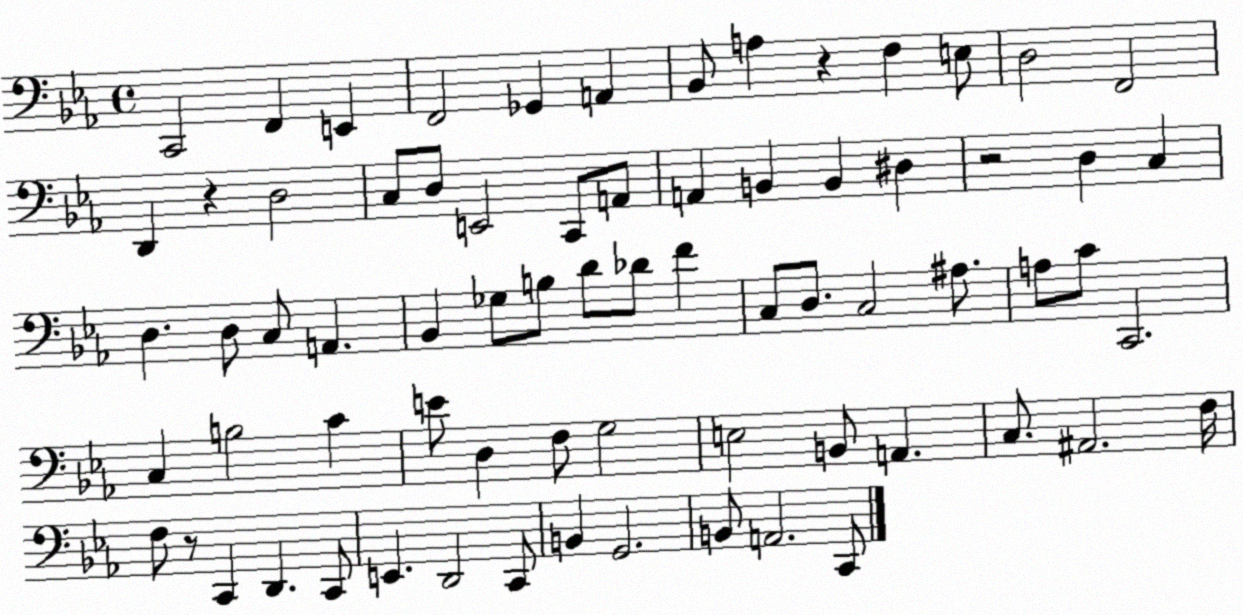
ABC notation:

X:1
T:
M:C
L:1/8
K:Eb clef=bass
C,,4 F,,2 =E,,2 | F,,4 _G,,2 =A,,2 | B,, =A,2 z2 F,2 =E, | D,4 F,,4 |
D,,2 z2 D,4 | C, D, =E,,4 C,, =A,, | =A,,2 =B,,2 =B,,2 ^D,2 | z4 D,2 C,2 |
D,3 D, C, =A,,3 | B,,2 _G, =B, D _D F2 | C, D,3/2 C,4 ^A,3/2 | =A, C C,,6 |
C,2 =B,4 C2 | =E D,2 F, G,4 | =E,4 =B,, =A,,3 | C,3/2 ^A,,6 F,/2 |
F, z C,,2 D,,3 C,, | =E,,3 D,,4 C,, | =B,,2 G,,6 | =B,, =A,,6 C,, |]